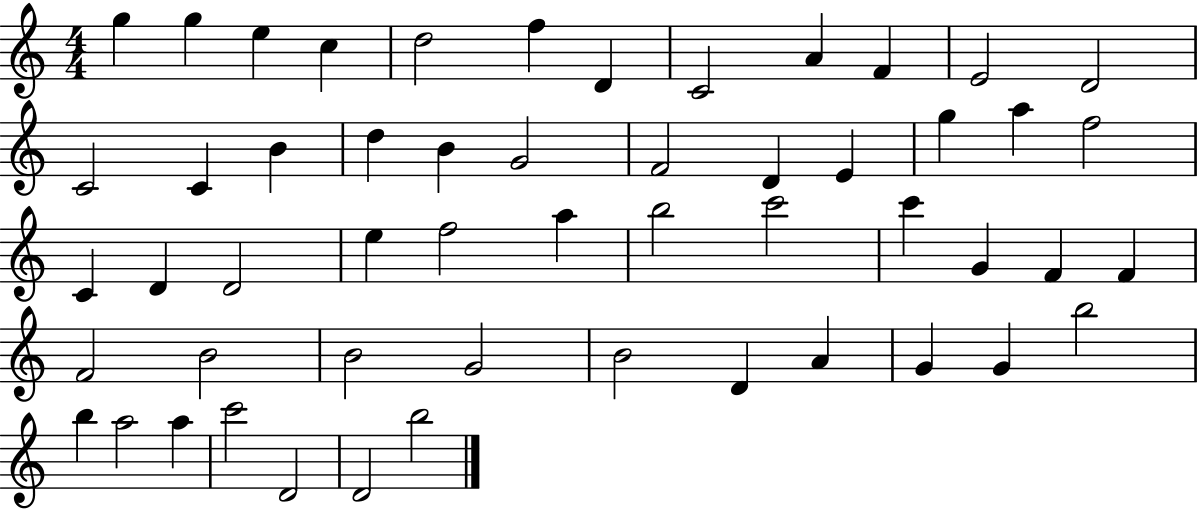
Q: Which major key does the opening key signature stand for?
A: C major